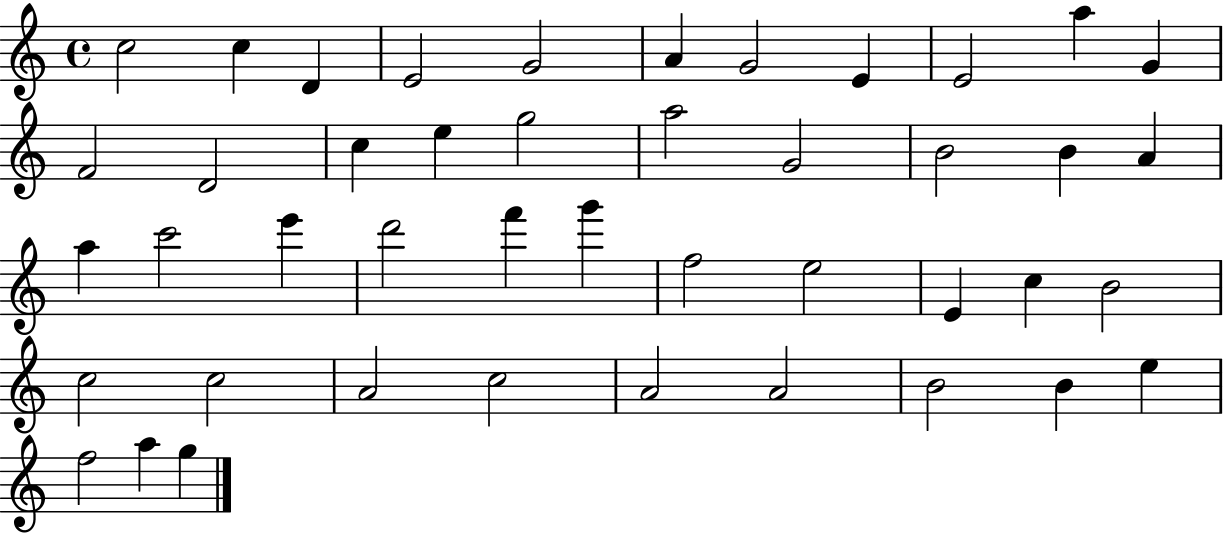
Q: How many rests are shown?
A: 0